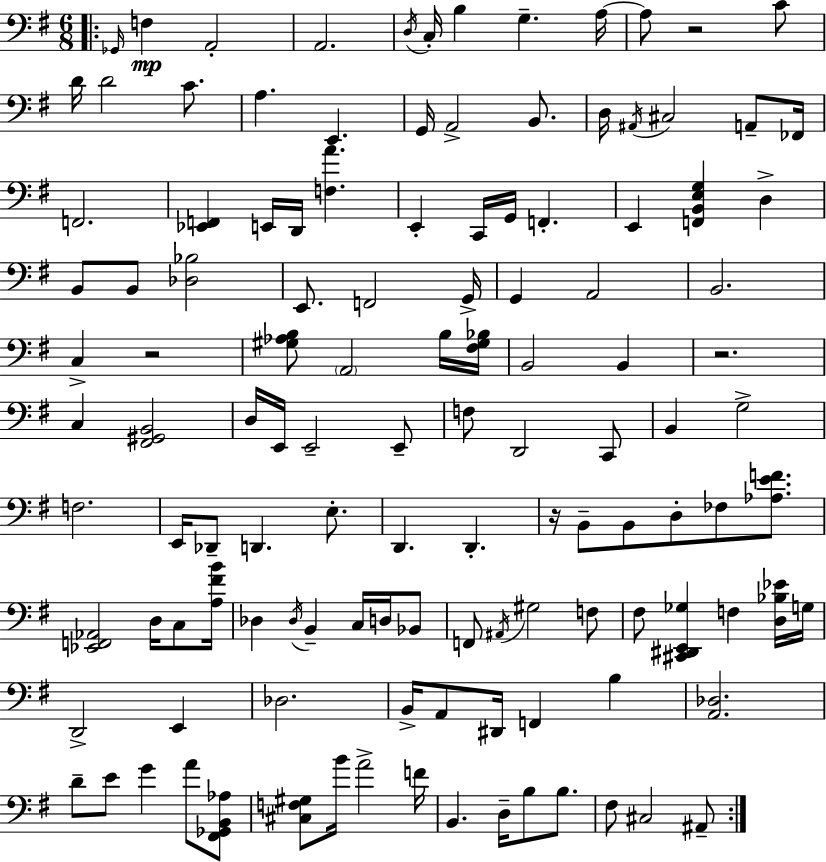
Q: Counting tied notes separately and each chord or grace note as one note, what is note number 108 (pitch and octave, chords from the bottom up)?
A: [F#2,Gb2,B2,Ab3]